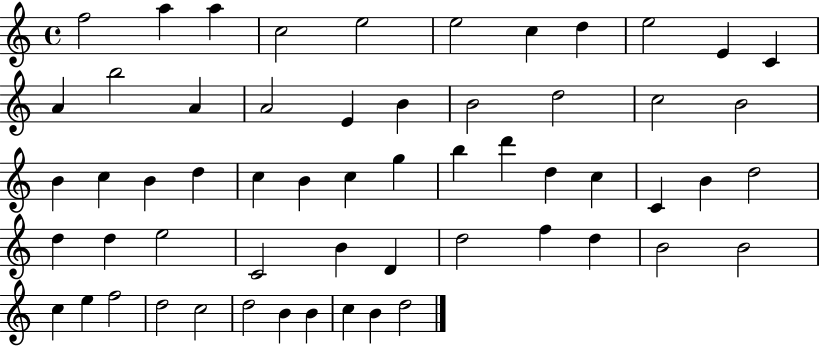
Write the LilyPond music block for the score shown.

{
  \clef treble
  \time 4/4
  \defaultTimeSignature
  \key c \major
  f''2 a''4 a''4 | c''2 e''2 | e''2 c''4 d''4 | e''2 e'4 c'4 | \break a'4 b''2 a'4 | a'2 e'4 b'4 | b'2 d''2 | c''2 b'2 | \break b'4 c''4 b'4 d''4 | c''4 b'4 c''4 g''4 | b''4 d'''4 d''4 c''4 | c'4 b'4 d''2 | \break d''4 d''4 e''2 | c'2 b'4 d'4 | d''2 f''4 d''4 | b'2 b'2 | \break c''4 e''4 f''2 | d''2 c''2 | d''2 b'4 b'4 | c''4 b'4 d''2 | \break \bar "|."
}